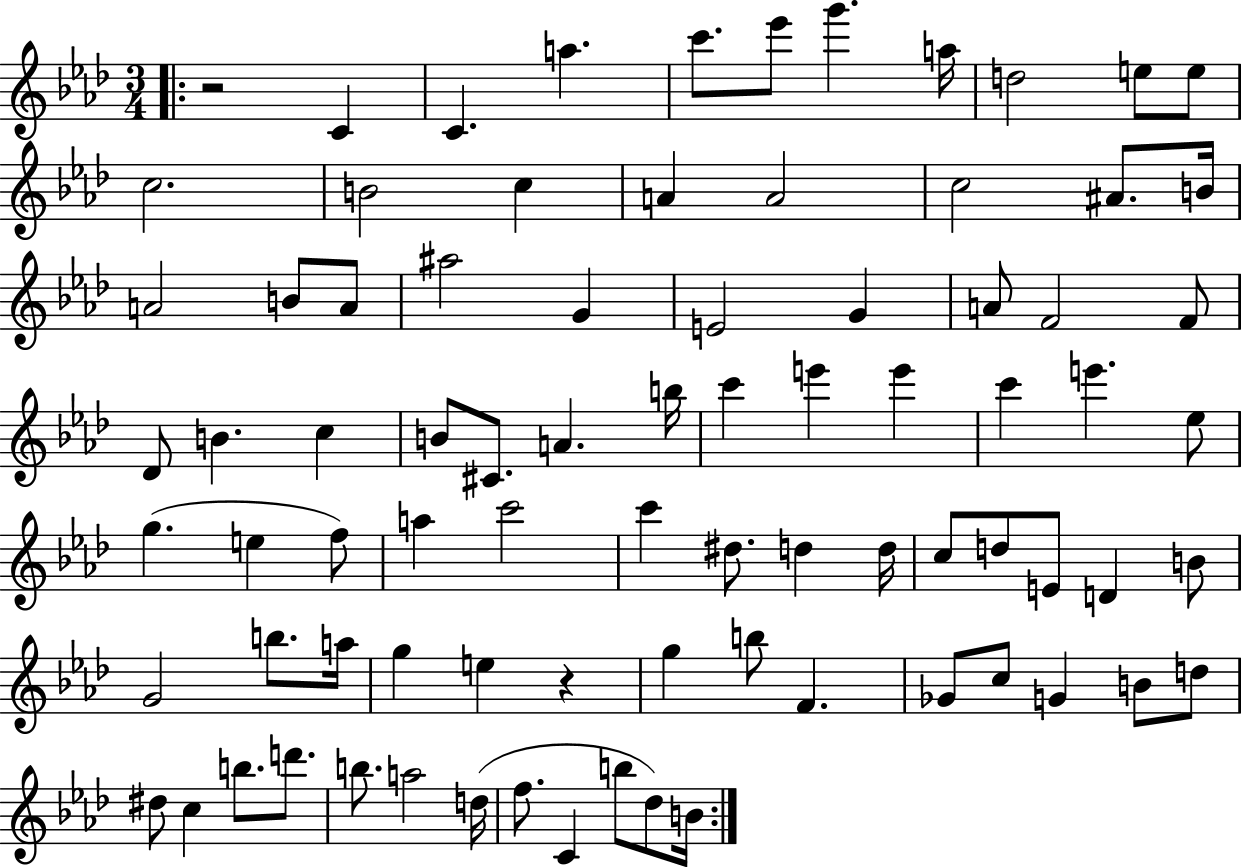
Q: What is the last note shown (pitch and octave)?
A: B4